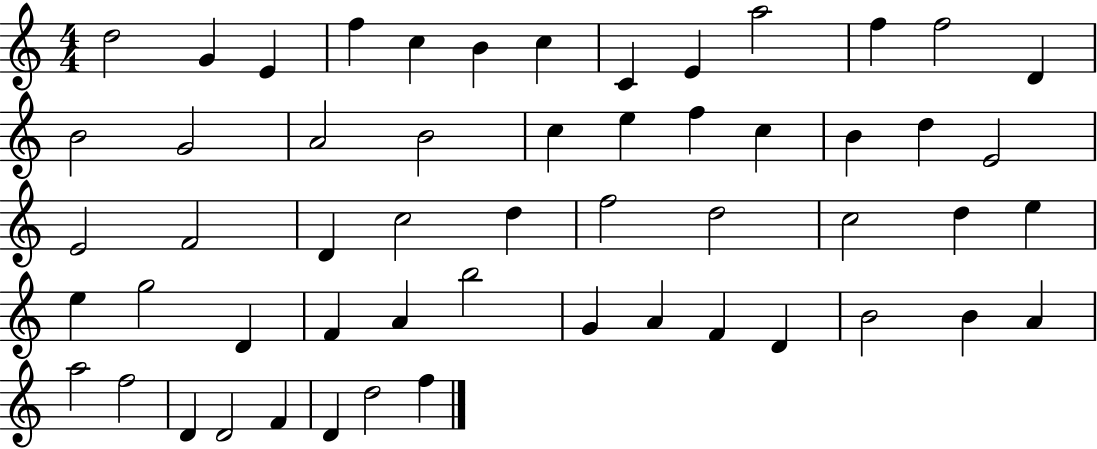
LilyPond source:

{
  \clef treble
  \numericTimeSignature
  \time 4/4
  \key c \major
  d''2 g'4 e'4 | f''4 c''4 b'4 c''4 | c'4 e'4 a''2 | f''4 f''2 d'4 | \break b'2 g'2 | a'2 b'2 | c''4 e''4 f''4 c''4 | b'4 d''4 e'2 | \break e'2 f'2 | d'4 c''2 d''4 | f''2 d''2 | c''2 d''4 e''4 | \break e''4 g''2 d'4 | f'4 a'4 b''2 | g'4 a'4 f'4 d'4 | b'2 b'4 a'4 | \break a''2 f''2 | d'4 d'2 f'4 | d'4 d''2 f''4 | \bar "|."
}